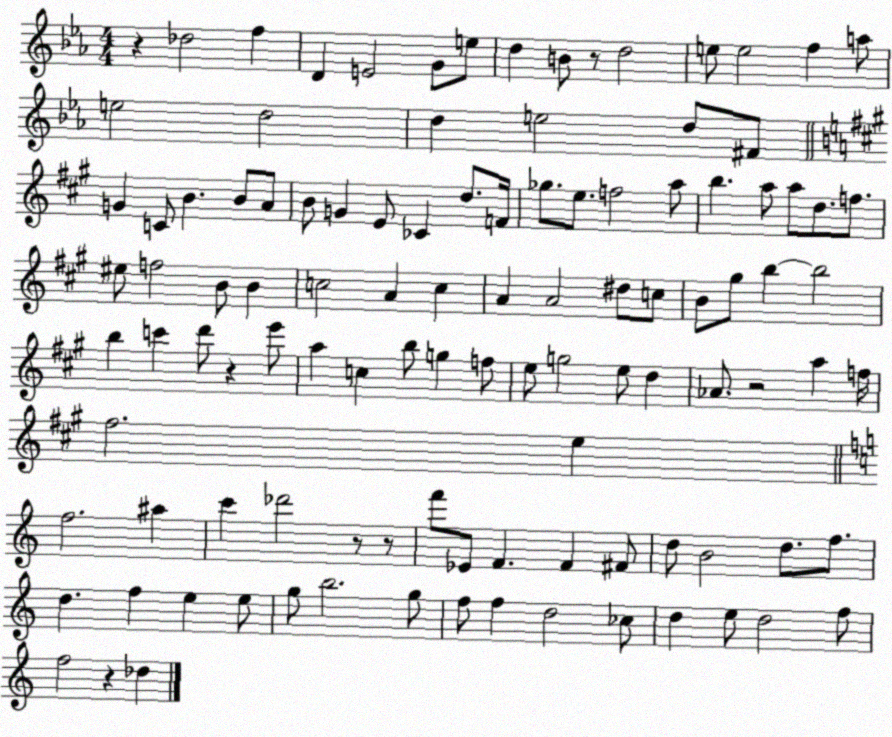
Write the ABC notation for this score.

X:1
T:
M:4/4
L:1/8
K:Eb
z2 _d4 f2 | D2 =E4 G =e | d2 =B z d4 | =e =e4 f2 =a |
=e4 d4 | d2 =e4 d ^F ||
K:A
=G2 =C B3 B A | B =G2 E _C2 d3/2 =F/2 | _g3/2 e3/2 =f4 a | b3 a a d3/2 =f3/2 |
^e =f4 B B2 | =c4 A2 =c2 | A2 A4 ^d =c | B g b2- b4 |
b2 =c'2 d' z2 e' | a2 =c2 b =g2 =f | e =g4 e d2 | _A3/2 z4 =a2 =f/2 |
f6 e2 ||
K:Am
f6 ^a2 | c'2 _d'4 z z | f' _E F3 F2 ^F | d B4 d3/2 f3/2 |
d3 f2 e2 e | g b6 g | f f2 d4 _c | d2 e d4 f |
f4 z2 _d2 |]